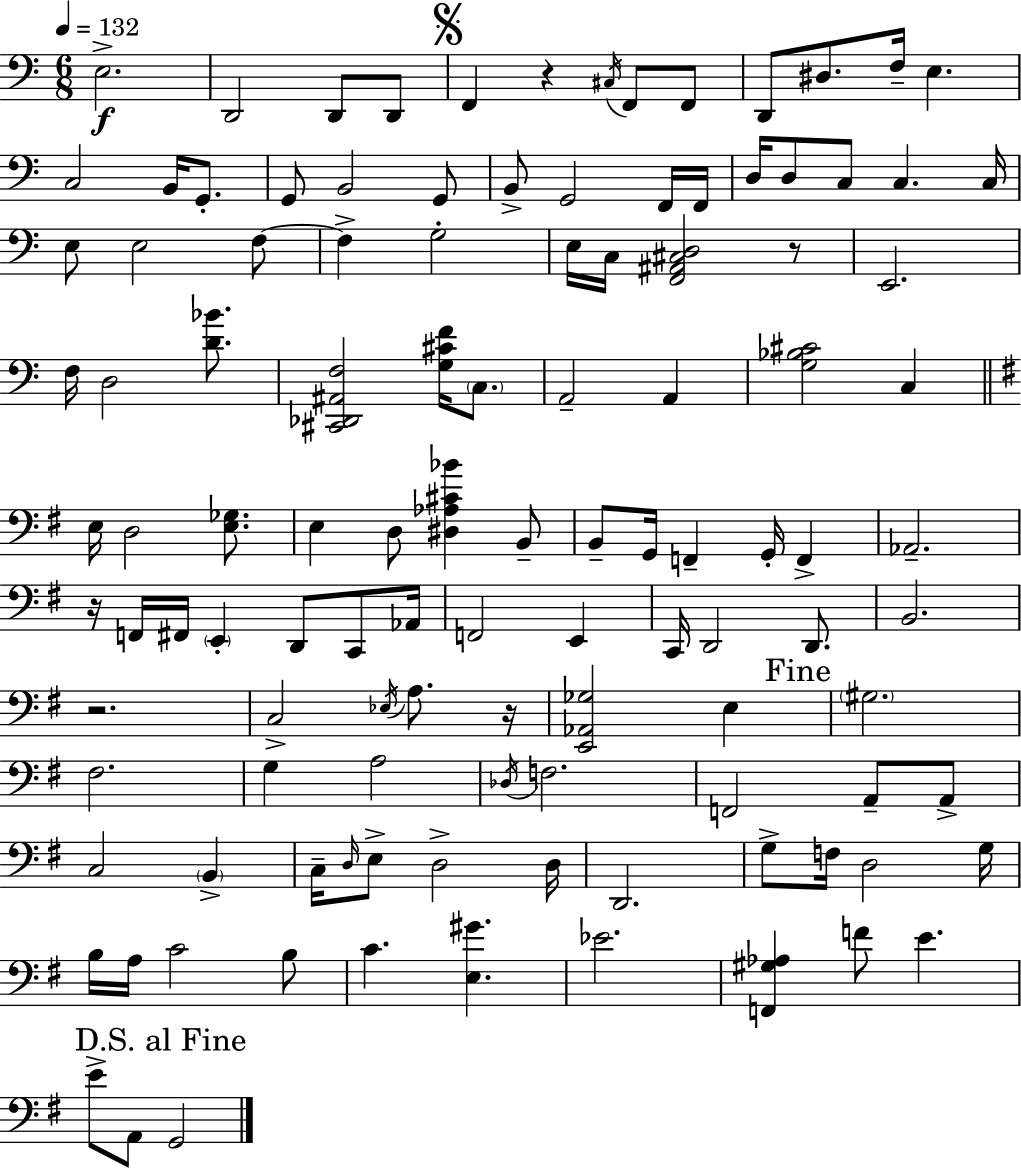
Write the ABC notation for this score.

X:1
T:
M:6/8
L:1/8
Q:1/4=132
K:C clef=bass
!f!!accent!E,6 | D,,4 D,, D,, !segno!| F,,2 z2 {/^C,/2} F,, F,, | D,, ^D,3/2 !tenuto!F,/2 E,3 |
C,4 B,,/2 .G,,3/2 | G,, B,,4 G,, | !accent!B,, G,,4 F,,/2 F,,/2 | D,/2 D, C, C,3 C,/2 |
E, E,4 F,- | !accent!F,2 .G,4 | E,/2 C,/2 [F,,^A,,^C,D,]4 z | E,,6 |
F,/2 D,4 [D_B]3/2 | [^C,,_D,,^A,,F,]4 [G,^CF]/2 =C,3/2 | !tenuto!A,,4 A,,2 | [G,_B,^C]4 =C,2 ||
K:Em clef=bass
E,/2 D,4 [E,_G,]3/2 | E,2 D, [^D,_A,^C_B]2 !tenuto!=B,, | !tenuto!B,, G,,/2 !tenuto!=F,,2 .G,,/2 !accent!=F,,2 | !tenuto!_A,,6 |
z/2 =F,,/2 ^F,,/2 .E,,2 D,, C,, _A,,/2 | =F,,4 E,,2 | C,,/2 D,,4 D,,3/2 | B,,6 |
z6 | !accent!C,4 {/_E,/2} A,3/2 z/2 | [E,,_A,,_G,]4 E,2 "^Fine"| ^G,6 |
F,6 | G,2 A,4 | {/_D,/2} =F,6 | =F,,4 !tenuto!A,, !accent!A,, |
C,4 !accent!B,,2 | !tenuto!C,/2 {D,/2} !accent!E, !accent!D,4 D,/2 | D,,6 | !accent!G, =F,/2 D,4 G,/2 |
B,/2 A,/2 C4 B, | C3 [E,^G]3 | _E6 | [=F,,^G,_A,]2 =F E3 |
!accent!E A,, G,,4 "^D.S. al Fine"|]